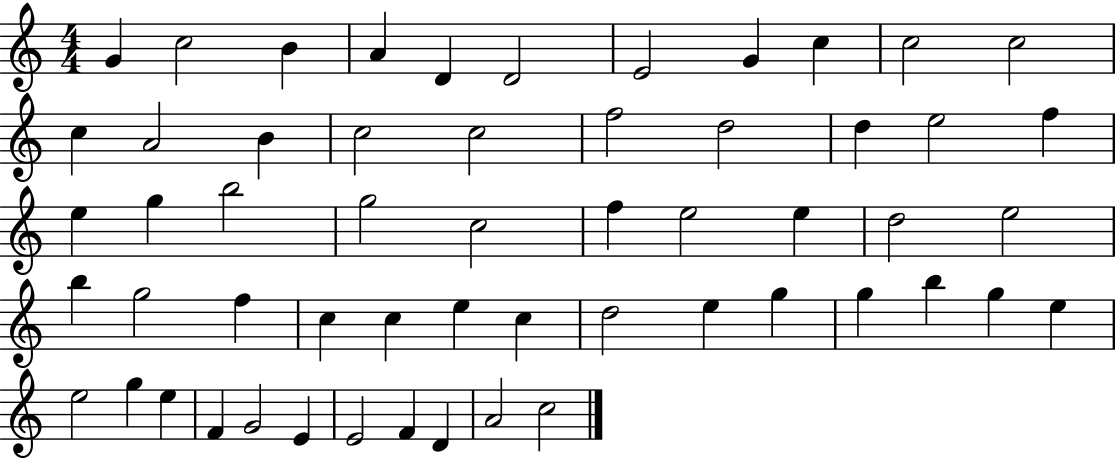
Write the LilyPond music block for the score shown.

{
  \clef treble
  \numericTimeSignature
  \time 4/4
  \key c \major
  g'4 c''2 b'4 | a'4 d'4 d'2 | e'2 g'4 c''4 | c''2 c''2 | \break c''4 a'2 b'4 | c''2 c''2 | f''2 d''2 | d''4 e''2 f''4 | \break e''4 g''4 b''2 | g''2 c''2 | f''4 e''2 e''4 | d''2 e''2 | \break b''4 g''2 f''4 | c''4 c''4 e''4 c''4 | d''2 e''4 g''4 | g''4 b''4 g''4 e''4 | \break e''2 g''4 e''4 | f'4 g'2 e'4 | e'2 f'4 d'4 | a'2 c''2 | \break \bar "|."
}